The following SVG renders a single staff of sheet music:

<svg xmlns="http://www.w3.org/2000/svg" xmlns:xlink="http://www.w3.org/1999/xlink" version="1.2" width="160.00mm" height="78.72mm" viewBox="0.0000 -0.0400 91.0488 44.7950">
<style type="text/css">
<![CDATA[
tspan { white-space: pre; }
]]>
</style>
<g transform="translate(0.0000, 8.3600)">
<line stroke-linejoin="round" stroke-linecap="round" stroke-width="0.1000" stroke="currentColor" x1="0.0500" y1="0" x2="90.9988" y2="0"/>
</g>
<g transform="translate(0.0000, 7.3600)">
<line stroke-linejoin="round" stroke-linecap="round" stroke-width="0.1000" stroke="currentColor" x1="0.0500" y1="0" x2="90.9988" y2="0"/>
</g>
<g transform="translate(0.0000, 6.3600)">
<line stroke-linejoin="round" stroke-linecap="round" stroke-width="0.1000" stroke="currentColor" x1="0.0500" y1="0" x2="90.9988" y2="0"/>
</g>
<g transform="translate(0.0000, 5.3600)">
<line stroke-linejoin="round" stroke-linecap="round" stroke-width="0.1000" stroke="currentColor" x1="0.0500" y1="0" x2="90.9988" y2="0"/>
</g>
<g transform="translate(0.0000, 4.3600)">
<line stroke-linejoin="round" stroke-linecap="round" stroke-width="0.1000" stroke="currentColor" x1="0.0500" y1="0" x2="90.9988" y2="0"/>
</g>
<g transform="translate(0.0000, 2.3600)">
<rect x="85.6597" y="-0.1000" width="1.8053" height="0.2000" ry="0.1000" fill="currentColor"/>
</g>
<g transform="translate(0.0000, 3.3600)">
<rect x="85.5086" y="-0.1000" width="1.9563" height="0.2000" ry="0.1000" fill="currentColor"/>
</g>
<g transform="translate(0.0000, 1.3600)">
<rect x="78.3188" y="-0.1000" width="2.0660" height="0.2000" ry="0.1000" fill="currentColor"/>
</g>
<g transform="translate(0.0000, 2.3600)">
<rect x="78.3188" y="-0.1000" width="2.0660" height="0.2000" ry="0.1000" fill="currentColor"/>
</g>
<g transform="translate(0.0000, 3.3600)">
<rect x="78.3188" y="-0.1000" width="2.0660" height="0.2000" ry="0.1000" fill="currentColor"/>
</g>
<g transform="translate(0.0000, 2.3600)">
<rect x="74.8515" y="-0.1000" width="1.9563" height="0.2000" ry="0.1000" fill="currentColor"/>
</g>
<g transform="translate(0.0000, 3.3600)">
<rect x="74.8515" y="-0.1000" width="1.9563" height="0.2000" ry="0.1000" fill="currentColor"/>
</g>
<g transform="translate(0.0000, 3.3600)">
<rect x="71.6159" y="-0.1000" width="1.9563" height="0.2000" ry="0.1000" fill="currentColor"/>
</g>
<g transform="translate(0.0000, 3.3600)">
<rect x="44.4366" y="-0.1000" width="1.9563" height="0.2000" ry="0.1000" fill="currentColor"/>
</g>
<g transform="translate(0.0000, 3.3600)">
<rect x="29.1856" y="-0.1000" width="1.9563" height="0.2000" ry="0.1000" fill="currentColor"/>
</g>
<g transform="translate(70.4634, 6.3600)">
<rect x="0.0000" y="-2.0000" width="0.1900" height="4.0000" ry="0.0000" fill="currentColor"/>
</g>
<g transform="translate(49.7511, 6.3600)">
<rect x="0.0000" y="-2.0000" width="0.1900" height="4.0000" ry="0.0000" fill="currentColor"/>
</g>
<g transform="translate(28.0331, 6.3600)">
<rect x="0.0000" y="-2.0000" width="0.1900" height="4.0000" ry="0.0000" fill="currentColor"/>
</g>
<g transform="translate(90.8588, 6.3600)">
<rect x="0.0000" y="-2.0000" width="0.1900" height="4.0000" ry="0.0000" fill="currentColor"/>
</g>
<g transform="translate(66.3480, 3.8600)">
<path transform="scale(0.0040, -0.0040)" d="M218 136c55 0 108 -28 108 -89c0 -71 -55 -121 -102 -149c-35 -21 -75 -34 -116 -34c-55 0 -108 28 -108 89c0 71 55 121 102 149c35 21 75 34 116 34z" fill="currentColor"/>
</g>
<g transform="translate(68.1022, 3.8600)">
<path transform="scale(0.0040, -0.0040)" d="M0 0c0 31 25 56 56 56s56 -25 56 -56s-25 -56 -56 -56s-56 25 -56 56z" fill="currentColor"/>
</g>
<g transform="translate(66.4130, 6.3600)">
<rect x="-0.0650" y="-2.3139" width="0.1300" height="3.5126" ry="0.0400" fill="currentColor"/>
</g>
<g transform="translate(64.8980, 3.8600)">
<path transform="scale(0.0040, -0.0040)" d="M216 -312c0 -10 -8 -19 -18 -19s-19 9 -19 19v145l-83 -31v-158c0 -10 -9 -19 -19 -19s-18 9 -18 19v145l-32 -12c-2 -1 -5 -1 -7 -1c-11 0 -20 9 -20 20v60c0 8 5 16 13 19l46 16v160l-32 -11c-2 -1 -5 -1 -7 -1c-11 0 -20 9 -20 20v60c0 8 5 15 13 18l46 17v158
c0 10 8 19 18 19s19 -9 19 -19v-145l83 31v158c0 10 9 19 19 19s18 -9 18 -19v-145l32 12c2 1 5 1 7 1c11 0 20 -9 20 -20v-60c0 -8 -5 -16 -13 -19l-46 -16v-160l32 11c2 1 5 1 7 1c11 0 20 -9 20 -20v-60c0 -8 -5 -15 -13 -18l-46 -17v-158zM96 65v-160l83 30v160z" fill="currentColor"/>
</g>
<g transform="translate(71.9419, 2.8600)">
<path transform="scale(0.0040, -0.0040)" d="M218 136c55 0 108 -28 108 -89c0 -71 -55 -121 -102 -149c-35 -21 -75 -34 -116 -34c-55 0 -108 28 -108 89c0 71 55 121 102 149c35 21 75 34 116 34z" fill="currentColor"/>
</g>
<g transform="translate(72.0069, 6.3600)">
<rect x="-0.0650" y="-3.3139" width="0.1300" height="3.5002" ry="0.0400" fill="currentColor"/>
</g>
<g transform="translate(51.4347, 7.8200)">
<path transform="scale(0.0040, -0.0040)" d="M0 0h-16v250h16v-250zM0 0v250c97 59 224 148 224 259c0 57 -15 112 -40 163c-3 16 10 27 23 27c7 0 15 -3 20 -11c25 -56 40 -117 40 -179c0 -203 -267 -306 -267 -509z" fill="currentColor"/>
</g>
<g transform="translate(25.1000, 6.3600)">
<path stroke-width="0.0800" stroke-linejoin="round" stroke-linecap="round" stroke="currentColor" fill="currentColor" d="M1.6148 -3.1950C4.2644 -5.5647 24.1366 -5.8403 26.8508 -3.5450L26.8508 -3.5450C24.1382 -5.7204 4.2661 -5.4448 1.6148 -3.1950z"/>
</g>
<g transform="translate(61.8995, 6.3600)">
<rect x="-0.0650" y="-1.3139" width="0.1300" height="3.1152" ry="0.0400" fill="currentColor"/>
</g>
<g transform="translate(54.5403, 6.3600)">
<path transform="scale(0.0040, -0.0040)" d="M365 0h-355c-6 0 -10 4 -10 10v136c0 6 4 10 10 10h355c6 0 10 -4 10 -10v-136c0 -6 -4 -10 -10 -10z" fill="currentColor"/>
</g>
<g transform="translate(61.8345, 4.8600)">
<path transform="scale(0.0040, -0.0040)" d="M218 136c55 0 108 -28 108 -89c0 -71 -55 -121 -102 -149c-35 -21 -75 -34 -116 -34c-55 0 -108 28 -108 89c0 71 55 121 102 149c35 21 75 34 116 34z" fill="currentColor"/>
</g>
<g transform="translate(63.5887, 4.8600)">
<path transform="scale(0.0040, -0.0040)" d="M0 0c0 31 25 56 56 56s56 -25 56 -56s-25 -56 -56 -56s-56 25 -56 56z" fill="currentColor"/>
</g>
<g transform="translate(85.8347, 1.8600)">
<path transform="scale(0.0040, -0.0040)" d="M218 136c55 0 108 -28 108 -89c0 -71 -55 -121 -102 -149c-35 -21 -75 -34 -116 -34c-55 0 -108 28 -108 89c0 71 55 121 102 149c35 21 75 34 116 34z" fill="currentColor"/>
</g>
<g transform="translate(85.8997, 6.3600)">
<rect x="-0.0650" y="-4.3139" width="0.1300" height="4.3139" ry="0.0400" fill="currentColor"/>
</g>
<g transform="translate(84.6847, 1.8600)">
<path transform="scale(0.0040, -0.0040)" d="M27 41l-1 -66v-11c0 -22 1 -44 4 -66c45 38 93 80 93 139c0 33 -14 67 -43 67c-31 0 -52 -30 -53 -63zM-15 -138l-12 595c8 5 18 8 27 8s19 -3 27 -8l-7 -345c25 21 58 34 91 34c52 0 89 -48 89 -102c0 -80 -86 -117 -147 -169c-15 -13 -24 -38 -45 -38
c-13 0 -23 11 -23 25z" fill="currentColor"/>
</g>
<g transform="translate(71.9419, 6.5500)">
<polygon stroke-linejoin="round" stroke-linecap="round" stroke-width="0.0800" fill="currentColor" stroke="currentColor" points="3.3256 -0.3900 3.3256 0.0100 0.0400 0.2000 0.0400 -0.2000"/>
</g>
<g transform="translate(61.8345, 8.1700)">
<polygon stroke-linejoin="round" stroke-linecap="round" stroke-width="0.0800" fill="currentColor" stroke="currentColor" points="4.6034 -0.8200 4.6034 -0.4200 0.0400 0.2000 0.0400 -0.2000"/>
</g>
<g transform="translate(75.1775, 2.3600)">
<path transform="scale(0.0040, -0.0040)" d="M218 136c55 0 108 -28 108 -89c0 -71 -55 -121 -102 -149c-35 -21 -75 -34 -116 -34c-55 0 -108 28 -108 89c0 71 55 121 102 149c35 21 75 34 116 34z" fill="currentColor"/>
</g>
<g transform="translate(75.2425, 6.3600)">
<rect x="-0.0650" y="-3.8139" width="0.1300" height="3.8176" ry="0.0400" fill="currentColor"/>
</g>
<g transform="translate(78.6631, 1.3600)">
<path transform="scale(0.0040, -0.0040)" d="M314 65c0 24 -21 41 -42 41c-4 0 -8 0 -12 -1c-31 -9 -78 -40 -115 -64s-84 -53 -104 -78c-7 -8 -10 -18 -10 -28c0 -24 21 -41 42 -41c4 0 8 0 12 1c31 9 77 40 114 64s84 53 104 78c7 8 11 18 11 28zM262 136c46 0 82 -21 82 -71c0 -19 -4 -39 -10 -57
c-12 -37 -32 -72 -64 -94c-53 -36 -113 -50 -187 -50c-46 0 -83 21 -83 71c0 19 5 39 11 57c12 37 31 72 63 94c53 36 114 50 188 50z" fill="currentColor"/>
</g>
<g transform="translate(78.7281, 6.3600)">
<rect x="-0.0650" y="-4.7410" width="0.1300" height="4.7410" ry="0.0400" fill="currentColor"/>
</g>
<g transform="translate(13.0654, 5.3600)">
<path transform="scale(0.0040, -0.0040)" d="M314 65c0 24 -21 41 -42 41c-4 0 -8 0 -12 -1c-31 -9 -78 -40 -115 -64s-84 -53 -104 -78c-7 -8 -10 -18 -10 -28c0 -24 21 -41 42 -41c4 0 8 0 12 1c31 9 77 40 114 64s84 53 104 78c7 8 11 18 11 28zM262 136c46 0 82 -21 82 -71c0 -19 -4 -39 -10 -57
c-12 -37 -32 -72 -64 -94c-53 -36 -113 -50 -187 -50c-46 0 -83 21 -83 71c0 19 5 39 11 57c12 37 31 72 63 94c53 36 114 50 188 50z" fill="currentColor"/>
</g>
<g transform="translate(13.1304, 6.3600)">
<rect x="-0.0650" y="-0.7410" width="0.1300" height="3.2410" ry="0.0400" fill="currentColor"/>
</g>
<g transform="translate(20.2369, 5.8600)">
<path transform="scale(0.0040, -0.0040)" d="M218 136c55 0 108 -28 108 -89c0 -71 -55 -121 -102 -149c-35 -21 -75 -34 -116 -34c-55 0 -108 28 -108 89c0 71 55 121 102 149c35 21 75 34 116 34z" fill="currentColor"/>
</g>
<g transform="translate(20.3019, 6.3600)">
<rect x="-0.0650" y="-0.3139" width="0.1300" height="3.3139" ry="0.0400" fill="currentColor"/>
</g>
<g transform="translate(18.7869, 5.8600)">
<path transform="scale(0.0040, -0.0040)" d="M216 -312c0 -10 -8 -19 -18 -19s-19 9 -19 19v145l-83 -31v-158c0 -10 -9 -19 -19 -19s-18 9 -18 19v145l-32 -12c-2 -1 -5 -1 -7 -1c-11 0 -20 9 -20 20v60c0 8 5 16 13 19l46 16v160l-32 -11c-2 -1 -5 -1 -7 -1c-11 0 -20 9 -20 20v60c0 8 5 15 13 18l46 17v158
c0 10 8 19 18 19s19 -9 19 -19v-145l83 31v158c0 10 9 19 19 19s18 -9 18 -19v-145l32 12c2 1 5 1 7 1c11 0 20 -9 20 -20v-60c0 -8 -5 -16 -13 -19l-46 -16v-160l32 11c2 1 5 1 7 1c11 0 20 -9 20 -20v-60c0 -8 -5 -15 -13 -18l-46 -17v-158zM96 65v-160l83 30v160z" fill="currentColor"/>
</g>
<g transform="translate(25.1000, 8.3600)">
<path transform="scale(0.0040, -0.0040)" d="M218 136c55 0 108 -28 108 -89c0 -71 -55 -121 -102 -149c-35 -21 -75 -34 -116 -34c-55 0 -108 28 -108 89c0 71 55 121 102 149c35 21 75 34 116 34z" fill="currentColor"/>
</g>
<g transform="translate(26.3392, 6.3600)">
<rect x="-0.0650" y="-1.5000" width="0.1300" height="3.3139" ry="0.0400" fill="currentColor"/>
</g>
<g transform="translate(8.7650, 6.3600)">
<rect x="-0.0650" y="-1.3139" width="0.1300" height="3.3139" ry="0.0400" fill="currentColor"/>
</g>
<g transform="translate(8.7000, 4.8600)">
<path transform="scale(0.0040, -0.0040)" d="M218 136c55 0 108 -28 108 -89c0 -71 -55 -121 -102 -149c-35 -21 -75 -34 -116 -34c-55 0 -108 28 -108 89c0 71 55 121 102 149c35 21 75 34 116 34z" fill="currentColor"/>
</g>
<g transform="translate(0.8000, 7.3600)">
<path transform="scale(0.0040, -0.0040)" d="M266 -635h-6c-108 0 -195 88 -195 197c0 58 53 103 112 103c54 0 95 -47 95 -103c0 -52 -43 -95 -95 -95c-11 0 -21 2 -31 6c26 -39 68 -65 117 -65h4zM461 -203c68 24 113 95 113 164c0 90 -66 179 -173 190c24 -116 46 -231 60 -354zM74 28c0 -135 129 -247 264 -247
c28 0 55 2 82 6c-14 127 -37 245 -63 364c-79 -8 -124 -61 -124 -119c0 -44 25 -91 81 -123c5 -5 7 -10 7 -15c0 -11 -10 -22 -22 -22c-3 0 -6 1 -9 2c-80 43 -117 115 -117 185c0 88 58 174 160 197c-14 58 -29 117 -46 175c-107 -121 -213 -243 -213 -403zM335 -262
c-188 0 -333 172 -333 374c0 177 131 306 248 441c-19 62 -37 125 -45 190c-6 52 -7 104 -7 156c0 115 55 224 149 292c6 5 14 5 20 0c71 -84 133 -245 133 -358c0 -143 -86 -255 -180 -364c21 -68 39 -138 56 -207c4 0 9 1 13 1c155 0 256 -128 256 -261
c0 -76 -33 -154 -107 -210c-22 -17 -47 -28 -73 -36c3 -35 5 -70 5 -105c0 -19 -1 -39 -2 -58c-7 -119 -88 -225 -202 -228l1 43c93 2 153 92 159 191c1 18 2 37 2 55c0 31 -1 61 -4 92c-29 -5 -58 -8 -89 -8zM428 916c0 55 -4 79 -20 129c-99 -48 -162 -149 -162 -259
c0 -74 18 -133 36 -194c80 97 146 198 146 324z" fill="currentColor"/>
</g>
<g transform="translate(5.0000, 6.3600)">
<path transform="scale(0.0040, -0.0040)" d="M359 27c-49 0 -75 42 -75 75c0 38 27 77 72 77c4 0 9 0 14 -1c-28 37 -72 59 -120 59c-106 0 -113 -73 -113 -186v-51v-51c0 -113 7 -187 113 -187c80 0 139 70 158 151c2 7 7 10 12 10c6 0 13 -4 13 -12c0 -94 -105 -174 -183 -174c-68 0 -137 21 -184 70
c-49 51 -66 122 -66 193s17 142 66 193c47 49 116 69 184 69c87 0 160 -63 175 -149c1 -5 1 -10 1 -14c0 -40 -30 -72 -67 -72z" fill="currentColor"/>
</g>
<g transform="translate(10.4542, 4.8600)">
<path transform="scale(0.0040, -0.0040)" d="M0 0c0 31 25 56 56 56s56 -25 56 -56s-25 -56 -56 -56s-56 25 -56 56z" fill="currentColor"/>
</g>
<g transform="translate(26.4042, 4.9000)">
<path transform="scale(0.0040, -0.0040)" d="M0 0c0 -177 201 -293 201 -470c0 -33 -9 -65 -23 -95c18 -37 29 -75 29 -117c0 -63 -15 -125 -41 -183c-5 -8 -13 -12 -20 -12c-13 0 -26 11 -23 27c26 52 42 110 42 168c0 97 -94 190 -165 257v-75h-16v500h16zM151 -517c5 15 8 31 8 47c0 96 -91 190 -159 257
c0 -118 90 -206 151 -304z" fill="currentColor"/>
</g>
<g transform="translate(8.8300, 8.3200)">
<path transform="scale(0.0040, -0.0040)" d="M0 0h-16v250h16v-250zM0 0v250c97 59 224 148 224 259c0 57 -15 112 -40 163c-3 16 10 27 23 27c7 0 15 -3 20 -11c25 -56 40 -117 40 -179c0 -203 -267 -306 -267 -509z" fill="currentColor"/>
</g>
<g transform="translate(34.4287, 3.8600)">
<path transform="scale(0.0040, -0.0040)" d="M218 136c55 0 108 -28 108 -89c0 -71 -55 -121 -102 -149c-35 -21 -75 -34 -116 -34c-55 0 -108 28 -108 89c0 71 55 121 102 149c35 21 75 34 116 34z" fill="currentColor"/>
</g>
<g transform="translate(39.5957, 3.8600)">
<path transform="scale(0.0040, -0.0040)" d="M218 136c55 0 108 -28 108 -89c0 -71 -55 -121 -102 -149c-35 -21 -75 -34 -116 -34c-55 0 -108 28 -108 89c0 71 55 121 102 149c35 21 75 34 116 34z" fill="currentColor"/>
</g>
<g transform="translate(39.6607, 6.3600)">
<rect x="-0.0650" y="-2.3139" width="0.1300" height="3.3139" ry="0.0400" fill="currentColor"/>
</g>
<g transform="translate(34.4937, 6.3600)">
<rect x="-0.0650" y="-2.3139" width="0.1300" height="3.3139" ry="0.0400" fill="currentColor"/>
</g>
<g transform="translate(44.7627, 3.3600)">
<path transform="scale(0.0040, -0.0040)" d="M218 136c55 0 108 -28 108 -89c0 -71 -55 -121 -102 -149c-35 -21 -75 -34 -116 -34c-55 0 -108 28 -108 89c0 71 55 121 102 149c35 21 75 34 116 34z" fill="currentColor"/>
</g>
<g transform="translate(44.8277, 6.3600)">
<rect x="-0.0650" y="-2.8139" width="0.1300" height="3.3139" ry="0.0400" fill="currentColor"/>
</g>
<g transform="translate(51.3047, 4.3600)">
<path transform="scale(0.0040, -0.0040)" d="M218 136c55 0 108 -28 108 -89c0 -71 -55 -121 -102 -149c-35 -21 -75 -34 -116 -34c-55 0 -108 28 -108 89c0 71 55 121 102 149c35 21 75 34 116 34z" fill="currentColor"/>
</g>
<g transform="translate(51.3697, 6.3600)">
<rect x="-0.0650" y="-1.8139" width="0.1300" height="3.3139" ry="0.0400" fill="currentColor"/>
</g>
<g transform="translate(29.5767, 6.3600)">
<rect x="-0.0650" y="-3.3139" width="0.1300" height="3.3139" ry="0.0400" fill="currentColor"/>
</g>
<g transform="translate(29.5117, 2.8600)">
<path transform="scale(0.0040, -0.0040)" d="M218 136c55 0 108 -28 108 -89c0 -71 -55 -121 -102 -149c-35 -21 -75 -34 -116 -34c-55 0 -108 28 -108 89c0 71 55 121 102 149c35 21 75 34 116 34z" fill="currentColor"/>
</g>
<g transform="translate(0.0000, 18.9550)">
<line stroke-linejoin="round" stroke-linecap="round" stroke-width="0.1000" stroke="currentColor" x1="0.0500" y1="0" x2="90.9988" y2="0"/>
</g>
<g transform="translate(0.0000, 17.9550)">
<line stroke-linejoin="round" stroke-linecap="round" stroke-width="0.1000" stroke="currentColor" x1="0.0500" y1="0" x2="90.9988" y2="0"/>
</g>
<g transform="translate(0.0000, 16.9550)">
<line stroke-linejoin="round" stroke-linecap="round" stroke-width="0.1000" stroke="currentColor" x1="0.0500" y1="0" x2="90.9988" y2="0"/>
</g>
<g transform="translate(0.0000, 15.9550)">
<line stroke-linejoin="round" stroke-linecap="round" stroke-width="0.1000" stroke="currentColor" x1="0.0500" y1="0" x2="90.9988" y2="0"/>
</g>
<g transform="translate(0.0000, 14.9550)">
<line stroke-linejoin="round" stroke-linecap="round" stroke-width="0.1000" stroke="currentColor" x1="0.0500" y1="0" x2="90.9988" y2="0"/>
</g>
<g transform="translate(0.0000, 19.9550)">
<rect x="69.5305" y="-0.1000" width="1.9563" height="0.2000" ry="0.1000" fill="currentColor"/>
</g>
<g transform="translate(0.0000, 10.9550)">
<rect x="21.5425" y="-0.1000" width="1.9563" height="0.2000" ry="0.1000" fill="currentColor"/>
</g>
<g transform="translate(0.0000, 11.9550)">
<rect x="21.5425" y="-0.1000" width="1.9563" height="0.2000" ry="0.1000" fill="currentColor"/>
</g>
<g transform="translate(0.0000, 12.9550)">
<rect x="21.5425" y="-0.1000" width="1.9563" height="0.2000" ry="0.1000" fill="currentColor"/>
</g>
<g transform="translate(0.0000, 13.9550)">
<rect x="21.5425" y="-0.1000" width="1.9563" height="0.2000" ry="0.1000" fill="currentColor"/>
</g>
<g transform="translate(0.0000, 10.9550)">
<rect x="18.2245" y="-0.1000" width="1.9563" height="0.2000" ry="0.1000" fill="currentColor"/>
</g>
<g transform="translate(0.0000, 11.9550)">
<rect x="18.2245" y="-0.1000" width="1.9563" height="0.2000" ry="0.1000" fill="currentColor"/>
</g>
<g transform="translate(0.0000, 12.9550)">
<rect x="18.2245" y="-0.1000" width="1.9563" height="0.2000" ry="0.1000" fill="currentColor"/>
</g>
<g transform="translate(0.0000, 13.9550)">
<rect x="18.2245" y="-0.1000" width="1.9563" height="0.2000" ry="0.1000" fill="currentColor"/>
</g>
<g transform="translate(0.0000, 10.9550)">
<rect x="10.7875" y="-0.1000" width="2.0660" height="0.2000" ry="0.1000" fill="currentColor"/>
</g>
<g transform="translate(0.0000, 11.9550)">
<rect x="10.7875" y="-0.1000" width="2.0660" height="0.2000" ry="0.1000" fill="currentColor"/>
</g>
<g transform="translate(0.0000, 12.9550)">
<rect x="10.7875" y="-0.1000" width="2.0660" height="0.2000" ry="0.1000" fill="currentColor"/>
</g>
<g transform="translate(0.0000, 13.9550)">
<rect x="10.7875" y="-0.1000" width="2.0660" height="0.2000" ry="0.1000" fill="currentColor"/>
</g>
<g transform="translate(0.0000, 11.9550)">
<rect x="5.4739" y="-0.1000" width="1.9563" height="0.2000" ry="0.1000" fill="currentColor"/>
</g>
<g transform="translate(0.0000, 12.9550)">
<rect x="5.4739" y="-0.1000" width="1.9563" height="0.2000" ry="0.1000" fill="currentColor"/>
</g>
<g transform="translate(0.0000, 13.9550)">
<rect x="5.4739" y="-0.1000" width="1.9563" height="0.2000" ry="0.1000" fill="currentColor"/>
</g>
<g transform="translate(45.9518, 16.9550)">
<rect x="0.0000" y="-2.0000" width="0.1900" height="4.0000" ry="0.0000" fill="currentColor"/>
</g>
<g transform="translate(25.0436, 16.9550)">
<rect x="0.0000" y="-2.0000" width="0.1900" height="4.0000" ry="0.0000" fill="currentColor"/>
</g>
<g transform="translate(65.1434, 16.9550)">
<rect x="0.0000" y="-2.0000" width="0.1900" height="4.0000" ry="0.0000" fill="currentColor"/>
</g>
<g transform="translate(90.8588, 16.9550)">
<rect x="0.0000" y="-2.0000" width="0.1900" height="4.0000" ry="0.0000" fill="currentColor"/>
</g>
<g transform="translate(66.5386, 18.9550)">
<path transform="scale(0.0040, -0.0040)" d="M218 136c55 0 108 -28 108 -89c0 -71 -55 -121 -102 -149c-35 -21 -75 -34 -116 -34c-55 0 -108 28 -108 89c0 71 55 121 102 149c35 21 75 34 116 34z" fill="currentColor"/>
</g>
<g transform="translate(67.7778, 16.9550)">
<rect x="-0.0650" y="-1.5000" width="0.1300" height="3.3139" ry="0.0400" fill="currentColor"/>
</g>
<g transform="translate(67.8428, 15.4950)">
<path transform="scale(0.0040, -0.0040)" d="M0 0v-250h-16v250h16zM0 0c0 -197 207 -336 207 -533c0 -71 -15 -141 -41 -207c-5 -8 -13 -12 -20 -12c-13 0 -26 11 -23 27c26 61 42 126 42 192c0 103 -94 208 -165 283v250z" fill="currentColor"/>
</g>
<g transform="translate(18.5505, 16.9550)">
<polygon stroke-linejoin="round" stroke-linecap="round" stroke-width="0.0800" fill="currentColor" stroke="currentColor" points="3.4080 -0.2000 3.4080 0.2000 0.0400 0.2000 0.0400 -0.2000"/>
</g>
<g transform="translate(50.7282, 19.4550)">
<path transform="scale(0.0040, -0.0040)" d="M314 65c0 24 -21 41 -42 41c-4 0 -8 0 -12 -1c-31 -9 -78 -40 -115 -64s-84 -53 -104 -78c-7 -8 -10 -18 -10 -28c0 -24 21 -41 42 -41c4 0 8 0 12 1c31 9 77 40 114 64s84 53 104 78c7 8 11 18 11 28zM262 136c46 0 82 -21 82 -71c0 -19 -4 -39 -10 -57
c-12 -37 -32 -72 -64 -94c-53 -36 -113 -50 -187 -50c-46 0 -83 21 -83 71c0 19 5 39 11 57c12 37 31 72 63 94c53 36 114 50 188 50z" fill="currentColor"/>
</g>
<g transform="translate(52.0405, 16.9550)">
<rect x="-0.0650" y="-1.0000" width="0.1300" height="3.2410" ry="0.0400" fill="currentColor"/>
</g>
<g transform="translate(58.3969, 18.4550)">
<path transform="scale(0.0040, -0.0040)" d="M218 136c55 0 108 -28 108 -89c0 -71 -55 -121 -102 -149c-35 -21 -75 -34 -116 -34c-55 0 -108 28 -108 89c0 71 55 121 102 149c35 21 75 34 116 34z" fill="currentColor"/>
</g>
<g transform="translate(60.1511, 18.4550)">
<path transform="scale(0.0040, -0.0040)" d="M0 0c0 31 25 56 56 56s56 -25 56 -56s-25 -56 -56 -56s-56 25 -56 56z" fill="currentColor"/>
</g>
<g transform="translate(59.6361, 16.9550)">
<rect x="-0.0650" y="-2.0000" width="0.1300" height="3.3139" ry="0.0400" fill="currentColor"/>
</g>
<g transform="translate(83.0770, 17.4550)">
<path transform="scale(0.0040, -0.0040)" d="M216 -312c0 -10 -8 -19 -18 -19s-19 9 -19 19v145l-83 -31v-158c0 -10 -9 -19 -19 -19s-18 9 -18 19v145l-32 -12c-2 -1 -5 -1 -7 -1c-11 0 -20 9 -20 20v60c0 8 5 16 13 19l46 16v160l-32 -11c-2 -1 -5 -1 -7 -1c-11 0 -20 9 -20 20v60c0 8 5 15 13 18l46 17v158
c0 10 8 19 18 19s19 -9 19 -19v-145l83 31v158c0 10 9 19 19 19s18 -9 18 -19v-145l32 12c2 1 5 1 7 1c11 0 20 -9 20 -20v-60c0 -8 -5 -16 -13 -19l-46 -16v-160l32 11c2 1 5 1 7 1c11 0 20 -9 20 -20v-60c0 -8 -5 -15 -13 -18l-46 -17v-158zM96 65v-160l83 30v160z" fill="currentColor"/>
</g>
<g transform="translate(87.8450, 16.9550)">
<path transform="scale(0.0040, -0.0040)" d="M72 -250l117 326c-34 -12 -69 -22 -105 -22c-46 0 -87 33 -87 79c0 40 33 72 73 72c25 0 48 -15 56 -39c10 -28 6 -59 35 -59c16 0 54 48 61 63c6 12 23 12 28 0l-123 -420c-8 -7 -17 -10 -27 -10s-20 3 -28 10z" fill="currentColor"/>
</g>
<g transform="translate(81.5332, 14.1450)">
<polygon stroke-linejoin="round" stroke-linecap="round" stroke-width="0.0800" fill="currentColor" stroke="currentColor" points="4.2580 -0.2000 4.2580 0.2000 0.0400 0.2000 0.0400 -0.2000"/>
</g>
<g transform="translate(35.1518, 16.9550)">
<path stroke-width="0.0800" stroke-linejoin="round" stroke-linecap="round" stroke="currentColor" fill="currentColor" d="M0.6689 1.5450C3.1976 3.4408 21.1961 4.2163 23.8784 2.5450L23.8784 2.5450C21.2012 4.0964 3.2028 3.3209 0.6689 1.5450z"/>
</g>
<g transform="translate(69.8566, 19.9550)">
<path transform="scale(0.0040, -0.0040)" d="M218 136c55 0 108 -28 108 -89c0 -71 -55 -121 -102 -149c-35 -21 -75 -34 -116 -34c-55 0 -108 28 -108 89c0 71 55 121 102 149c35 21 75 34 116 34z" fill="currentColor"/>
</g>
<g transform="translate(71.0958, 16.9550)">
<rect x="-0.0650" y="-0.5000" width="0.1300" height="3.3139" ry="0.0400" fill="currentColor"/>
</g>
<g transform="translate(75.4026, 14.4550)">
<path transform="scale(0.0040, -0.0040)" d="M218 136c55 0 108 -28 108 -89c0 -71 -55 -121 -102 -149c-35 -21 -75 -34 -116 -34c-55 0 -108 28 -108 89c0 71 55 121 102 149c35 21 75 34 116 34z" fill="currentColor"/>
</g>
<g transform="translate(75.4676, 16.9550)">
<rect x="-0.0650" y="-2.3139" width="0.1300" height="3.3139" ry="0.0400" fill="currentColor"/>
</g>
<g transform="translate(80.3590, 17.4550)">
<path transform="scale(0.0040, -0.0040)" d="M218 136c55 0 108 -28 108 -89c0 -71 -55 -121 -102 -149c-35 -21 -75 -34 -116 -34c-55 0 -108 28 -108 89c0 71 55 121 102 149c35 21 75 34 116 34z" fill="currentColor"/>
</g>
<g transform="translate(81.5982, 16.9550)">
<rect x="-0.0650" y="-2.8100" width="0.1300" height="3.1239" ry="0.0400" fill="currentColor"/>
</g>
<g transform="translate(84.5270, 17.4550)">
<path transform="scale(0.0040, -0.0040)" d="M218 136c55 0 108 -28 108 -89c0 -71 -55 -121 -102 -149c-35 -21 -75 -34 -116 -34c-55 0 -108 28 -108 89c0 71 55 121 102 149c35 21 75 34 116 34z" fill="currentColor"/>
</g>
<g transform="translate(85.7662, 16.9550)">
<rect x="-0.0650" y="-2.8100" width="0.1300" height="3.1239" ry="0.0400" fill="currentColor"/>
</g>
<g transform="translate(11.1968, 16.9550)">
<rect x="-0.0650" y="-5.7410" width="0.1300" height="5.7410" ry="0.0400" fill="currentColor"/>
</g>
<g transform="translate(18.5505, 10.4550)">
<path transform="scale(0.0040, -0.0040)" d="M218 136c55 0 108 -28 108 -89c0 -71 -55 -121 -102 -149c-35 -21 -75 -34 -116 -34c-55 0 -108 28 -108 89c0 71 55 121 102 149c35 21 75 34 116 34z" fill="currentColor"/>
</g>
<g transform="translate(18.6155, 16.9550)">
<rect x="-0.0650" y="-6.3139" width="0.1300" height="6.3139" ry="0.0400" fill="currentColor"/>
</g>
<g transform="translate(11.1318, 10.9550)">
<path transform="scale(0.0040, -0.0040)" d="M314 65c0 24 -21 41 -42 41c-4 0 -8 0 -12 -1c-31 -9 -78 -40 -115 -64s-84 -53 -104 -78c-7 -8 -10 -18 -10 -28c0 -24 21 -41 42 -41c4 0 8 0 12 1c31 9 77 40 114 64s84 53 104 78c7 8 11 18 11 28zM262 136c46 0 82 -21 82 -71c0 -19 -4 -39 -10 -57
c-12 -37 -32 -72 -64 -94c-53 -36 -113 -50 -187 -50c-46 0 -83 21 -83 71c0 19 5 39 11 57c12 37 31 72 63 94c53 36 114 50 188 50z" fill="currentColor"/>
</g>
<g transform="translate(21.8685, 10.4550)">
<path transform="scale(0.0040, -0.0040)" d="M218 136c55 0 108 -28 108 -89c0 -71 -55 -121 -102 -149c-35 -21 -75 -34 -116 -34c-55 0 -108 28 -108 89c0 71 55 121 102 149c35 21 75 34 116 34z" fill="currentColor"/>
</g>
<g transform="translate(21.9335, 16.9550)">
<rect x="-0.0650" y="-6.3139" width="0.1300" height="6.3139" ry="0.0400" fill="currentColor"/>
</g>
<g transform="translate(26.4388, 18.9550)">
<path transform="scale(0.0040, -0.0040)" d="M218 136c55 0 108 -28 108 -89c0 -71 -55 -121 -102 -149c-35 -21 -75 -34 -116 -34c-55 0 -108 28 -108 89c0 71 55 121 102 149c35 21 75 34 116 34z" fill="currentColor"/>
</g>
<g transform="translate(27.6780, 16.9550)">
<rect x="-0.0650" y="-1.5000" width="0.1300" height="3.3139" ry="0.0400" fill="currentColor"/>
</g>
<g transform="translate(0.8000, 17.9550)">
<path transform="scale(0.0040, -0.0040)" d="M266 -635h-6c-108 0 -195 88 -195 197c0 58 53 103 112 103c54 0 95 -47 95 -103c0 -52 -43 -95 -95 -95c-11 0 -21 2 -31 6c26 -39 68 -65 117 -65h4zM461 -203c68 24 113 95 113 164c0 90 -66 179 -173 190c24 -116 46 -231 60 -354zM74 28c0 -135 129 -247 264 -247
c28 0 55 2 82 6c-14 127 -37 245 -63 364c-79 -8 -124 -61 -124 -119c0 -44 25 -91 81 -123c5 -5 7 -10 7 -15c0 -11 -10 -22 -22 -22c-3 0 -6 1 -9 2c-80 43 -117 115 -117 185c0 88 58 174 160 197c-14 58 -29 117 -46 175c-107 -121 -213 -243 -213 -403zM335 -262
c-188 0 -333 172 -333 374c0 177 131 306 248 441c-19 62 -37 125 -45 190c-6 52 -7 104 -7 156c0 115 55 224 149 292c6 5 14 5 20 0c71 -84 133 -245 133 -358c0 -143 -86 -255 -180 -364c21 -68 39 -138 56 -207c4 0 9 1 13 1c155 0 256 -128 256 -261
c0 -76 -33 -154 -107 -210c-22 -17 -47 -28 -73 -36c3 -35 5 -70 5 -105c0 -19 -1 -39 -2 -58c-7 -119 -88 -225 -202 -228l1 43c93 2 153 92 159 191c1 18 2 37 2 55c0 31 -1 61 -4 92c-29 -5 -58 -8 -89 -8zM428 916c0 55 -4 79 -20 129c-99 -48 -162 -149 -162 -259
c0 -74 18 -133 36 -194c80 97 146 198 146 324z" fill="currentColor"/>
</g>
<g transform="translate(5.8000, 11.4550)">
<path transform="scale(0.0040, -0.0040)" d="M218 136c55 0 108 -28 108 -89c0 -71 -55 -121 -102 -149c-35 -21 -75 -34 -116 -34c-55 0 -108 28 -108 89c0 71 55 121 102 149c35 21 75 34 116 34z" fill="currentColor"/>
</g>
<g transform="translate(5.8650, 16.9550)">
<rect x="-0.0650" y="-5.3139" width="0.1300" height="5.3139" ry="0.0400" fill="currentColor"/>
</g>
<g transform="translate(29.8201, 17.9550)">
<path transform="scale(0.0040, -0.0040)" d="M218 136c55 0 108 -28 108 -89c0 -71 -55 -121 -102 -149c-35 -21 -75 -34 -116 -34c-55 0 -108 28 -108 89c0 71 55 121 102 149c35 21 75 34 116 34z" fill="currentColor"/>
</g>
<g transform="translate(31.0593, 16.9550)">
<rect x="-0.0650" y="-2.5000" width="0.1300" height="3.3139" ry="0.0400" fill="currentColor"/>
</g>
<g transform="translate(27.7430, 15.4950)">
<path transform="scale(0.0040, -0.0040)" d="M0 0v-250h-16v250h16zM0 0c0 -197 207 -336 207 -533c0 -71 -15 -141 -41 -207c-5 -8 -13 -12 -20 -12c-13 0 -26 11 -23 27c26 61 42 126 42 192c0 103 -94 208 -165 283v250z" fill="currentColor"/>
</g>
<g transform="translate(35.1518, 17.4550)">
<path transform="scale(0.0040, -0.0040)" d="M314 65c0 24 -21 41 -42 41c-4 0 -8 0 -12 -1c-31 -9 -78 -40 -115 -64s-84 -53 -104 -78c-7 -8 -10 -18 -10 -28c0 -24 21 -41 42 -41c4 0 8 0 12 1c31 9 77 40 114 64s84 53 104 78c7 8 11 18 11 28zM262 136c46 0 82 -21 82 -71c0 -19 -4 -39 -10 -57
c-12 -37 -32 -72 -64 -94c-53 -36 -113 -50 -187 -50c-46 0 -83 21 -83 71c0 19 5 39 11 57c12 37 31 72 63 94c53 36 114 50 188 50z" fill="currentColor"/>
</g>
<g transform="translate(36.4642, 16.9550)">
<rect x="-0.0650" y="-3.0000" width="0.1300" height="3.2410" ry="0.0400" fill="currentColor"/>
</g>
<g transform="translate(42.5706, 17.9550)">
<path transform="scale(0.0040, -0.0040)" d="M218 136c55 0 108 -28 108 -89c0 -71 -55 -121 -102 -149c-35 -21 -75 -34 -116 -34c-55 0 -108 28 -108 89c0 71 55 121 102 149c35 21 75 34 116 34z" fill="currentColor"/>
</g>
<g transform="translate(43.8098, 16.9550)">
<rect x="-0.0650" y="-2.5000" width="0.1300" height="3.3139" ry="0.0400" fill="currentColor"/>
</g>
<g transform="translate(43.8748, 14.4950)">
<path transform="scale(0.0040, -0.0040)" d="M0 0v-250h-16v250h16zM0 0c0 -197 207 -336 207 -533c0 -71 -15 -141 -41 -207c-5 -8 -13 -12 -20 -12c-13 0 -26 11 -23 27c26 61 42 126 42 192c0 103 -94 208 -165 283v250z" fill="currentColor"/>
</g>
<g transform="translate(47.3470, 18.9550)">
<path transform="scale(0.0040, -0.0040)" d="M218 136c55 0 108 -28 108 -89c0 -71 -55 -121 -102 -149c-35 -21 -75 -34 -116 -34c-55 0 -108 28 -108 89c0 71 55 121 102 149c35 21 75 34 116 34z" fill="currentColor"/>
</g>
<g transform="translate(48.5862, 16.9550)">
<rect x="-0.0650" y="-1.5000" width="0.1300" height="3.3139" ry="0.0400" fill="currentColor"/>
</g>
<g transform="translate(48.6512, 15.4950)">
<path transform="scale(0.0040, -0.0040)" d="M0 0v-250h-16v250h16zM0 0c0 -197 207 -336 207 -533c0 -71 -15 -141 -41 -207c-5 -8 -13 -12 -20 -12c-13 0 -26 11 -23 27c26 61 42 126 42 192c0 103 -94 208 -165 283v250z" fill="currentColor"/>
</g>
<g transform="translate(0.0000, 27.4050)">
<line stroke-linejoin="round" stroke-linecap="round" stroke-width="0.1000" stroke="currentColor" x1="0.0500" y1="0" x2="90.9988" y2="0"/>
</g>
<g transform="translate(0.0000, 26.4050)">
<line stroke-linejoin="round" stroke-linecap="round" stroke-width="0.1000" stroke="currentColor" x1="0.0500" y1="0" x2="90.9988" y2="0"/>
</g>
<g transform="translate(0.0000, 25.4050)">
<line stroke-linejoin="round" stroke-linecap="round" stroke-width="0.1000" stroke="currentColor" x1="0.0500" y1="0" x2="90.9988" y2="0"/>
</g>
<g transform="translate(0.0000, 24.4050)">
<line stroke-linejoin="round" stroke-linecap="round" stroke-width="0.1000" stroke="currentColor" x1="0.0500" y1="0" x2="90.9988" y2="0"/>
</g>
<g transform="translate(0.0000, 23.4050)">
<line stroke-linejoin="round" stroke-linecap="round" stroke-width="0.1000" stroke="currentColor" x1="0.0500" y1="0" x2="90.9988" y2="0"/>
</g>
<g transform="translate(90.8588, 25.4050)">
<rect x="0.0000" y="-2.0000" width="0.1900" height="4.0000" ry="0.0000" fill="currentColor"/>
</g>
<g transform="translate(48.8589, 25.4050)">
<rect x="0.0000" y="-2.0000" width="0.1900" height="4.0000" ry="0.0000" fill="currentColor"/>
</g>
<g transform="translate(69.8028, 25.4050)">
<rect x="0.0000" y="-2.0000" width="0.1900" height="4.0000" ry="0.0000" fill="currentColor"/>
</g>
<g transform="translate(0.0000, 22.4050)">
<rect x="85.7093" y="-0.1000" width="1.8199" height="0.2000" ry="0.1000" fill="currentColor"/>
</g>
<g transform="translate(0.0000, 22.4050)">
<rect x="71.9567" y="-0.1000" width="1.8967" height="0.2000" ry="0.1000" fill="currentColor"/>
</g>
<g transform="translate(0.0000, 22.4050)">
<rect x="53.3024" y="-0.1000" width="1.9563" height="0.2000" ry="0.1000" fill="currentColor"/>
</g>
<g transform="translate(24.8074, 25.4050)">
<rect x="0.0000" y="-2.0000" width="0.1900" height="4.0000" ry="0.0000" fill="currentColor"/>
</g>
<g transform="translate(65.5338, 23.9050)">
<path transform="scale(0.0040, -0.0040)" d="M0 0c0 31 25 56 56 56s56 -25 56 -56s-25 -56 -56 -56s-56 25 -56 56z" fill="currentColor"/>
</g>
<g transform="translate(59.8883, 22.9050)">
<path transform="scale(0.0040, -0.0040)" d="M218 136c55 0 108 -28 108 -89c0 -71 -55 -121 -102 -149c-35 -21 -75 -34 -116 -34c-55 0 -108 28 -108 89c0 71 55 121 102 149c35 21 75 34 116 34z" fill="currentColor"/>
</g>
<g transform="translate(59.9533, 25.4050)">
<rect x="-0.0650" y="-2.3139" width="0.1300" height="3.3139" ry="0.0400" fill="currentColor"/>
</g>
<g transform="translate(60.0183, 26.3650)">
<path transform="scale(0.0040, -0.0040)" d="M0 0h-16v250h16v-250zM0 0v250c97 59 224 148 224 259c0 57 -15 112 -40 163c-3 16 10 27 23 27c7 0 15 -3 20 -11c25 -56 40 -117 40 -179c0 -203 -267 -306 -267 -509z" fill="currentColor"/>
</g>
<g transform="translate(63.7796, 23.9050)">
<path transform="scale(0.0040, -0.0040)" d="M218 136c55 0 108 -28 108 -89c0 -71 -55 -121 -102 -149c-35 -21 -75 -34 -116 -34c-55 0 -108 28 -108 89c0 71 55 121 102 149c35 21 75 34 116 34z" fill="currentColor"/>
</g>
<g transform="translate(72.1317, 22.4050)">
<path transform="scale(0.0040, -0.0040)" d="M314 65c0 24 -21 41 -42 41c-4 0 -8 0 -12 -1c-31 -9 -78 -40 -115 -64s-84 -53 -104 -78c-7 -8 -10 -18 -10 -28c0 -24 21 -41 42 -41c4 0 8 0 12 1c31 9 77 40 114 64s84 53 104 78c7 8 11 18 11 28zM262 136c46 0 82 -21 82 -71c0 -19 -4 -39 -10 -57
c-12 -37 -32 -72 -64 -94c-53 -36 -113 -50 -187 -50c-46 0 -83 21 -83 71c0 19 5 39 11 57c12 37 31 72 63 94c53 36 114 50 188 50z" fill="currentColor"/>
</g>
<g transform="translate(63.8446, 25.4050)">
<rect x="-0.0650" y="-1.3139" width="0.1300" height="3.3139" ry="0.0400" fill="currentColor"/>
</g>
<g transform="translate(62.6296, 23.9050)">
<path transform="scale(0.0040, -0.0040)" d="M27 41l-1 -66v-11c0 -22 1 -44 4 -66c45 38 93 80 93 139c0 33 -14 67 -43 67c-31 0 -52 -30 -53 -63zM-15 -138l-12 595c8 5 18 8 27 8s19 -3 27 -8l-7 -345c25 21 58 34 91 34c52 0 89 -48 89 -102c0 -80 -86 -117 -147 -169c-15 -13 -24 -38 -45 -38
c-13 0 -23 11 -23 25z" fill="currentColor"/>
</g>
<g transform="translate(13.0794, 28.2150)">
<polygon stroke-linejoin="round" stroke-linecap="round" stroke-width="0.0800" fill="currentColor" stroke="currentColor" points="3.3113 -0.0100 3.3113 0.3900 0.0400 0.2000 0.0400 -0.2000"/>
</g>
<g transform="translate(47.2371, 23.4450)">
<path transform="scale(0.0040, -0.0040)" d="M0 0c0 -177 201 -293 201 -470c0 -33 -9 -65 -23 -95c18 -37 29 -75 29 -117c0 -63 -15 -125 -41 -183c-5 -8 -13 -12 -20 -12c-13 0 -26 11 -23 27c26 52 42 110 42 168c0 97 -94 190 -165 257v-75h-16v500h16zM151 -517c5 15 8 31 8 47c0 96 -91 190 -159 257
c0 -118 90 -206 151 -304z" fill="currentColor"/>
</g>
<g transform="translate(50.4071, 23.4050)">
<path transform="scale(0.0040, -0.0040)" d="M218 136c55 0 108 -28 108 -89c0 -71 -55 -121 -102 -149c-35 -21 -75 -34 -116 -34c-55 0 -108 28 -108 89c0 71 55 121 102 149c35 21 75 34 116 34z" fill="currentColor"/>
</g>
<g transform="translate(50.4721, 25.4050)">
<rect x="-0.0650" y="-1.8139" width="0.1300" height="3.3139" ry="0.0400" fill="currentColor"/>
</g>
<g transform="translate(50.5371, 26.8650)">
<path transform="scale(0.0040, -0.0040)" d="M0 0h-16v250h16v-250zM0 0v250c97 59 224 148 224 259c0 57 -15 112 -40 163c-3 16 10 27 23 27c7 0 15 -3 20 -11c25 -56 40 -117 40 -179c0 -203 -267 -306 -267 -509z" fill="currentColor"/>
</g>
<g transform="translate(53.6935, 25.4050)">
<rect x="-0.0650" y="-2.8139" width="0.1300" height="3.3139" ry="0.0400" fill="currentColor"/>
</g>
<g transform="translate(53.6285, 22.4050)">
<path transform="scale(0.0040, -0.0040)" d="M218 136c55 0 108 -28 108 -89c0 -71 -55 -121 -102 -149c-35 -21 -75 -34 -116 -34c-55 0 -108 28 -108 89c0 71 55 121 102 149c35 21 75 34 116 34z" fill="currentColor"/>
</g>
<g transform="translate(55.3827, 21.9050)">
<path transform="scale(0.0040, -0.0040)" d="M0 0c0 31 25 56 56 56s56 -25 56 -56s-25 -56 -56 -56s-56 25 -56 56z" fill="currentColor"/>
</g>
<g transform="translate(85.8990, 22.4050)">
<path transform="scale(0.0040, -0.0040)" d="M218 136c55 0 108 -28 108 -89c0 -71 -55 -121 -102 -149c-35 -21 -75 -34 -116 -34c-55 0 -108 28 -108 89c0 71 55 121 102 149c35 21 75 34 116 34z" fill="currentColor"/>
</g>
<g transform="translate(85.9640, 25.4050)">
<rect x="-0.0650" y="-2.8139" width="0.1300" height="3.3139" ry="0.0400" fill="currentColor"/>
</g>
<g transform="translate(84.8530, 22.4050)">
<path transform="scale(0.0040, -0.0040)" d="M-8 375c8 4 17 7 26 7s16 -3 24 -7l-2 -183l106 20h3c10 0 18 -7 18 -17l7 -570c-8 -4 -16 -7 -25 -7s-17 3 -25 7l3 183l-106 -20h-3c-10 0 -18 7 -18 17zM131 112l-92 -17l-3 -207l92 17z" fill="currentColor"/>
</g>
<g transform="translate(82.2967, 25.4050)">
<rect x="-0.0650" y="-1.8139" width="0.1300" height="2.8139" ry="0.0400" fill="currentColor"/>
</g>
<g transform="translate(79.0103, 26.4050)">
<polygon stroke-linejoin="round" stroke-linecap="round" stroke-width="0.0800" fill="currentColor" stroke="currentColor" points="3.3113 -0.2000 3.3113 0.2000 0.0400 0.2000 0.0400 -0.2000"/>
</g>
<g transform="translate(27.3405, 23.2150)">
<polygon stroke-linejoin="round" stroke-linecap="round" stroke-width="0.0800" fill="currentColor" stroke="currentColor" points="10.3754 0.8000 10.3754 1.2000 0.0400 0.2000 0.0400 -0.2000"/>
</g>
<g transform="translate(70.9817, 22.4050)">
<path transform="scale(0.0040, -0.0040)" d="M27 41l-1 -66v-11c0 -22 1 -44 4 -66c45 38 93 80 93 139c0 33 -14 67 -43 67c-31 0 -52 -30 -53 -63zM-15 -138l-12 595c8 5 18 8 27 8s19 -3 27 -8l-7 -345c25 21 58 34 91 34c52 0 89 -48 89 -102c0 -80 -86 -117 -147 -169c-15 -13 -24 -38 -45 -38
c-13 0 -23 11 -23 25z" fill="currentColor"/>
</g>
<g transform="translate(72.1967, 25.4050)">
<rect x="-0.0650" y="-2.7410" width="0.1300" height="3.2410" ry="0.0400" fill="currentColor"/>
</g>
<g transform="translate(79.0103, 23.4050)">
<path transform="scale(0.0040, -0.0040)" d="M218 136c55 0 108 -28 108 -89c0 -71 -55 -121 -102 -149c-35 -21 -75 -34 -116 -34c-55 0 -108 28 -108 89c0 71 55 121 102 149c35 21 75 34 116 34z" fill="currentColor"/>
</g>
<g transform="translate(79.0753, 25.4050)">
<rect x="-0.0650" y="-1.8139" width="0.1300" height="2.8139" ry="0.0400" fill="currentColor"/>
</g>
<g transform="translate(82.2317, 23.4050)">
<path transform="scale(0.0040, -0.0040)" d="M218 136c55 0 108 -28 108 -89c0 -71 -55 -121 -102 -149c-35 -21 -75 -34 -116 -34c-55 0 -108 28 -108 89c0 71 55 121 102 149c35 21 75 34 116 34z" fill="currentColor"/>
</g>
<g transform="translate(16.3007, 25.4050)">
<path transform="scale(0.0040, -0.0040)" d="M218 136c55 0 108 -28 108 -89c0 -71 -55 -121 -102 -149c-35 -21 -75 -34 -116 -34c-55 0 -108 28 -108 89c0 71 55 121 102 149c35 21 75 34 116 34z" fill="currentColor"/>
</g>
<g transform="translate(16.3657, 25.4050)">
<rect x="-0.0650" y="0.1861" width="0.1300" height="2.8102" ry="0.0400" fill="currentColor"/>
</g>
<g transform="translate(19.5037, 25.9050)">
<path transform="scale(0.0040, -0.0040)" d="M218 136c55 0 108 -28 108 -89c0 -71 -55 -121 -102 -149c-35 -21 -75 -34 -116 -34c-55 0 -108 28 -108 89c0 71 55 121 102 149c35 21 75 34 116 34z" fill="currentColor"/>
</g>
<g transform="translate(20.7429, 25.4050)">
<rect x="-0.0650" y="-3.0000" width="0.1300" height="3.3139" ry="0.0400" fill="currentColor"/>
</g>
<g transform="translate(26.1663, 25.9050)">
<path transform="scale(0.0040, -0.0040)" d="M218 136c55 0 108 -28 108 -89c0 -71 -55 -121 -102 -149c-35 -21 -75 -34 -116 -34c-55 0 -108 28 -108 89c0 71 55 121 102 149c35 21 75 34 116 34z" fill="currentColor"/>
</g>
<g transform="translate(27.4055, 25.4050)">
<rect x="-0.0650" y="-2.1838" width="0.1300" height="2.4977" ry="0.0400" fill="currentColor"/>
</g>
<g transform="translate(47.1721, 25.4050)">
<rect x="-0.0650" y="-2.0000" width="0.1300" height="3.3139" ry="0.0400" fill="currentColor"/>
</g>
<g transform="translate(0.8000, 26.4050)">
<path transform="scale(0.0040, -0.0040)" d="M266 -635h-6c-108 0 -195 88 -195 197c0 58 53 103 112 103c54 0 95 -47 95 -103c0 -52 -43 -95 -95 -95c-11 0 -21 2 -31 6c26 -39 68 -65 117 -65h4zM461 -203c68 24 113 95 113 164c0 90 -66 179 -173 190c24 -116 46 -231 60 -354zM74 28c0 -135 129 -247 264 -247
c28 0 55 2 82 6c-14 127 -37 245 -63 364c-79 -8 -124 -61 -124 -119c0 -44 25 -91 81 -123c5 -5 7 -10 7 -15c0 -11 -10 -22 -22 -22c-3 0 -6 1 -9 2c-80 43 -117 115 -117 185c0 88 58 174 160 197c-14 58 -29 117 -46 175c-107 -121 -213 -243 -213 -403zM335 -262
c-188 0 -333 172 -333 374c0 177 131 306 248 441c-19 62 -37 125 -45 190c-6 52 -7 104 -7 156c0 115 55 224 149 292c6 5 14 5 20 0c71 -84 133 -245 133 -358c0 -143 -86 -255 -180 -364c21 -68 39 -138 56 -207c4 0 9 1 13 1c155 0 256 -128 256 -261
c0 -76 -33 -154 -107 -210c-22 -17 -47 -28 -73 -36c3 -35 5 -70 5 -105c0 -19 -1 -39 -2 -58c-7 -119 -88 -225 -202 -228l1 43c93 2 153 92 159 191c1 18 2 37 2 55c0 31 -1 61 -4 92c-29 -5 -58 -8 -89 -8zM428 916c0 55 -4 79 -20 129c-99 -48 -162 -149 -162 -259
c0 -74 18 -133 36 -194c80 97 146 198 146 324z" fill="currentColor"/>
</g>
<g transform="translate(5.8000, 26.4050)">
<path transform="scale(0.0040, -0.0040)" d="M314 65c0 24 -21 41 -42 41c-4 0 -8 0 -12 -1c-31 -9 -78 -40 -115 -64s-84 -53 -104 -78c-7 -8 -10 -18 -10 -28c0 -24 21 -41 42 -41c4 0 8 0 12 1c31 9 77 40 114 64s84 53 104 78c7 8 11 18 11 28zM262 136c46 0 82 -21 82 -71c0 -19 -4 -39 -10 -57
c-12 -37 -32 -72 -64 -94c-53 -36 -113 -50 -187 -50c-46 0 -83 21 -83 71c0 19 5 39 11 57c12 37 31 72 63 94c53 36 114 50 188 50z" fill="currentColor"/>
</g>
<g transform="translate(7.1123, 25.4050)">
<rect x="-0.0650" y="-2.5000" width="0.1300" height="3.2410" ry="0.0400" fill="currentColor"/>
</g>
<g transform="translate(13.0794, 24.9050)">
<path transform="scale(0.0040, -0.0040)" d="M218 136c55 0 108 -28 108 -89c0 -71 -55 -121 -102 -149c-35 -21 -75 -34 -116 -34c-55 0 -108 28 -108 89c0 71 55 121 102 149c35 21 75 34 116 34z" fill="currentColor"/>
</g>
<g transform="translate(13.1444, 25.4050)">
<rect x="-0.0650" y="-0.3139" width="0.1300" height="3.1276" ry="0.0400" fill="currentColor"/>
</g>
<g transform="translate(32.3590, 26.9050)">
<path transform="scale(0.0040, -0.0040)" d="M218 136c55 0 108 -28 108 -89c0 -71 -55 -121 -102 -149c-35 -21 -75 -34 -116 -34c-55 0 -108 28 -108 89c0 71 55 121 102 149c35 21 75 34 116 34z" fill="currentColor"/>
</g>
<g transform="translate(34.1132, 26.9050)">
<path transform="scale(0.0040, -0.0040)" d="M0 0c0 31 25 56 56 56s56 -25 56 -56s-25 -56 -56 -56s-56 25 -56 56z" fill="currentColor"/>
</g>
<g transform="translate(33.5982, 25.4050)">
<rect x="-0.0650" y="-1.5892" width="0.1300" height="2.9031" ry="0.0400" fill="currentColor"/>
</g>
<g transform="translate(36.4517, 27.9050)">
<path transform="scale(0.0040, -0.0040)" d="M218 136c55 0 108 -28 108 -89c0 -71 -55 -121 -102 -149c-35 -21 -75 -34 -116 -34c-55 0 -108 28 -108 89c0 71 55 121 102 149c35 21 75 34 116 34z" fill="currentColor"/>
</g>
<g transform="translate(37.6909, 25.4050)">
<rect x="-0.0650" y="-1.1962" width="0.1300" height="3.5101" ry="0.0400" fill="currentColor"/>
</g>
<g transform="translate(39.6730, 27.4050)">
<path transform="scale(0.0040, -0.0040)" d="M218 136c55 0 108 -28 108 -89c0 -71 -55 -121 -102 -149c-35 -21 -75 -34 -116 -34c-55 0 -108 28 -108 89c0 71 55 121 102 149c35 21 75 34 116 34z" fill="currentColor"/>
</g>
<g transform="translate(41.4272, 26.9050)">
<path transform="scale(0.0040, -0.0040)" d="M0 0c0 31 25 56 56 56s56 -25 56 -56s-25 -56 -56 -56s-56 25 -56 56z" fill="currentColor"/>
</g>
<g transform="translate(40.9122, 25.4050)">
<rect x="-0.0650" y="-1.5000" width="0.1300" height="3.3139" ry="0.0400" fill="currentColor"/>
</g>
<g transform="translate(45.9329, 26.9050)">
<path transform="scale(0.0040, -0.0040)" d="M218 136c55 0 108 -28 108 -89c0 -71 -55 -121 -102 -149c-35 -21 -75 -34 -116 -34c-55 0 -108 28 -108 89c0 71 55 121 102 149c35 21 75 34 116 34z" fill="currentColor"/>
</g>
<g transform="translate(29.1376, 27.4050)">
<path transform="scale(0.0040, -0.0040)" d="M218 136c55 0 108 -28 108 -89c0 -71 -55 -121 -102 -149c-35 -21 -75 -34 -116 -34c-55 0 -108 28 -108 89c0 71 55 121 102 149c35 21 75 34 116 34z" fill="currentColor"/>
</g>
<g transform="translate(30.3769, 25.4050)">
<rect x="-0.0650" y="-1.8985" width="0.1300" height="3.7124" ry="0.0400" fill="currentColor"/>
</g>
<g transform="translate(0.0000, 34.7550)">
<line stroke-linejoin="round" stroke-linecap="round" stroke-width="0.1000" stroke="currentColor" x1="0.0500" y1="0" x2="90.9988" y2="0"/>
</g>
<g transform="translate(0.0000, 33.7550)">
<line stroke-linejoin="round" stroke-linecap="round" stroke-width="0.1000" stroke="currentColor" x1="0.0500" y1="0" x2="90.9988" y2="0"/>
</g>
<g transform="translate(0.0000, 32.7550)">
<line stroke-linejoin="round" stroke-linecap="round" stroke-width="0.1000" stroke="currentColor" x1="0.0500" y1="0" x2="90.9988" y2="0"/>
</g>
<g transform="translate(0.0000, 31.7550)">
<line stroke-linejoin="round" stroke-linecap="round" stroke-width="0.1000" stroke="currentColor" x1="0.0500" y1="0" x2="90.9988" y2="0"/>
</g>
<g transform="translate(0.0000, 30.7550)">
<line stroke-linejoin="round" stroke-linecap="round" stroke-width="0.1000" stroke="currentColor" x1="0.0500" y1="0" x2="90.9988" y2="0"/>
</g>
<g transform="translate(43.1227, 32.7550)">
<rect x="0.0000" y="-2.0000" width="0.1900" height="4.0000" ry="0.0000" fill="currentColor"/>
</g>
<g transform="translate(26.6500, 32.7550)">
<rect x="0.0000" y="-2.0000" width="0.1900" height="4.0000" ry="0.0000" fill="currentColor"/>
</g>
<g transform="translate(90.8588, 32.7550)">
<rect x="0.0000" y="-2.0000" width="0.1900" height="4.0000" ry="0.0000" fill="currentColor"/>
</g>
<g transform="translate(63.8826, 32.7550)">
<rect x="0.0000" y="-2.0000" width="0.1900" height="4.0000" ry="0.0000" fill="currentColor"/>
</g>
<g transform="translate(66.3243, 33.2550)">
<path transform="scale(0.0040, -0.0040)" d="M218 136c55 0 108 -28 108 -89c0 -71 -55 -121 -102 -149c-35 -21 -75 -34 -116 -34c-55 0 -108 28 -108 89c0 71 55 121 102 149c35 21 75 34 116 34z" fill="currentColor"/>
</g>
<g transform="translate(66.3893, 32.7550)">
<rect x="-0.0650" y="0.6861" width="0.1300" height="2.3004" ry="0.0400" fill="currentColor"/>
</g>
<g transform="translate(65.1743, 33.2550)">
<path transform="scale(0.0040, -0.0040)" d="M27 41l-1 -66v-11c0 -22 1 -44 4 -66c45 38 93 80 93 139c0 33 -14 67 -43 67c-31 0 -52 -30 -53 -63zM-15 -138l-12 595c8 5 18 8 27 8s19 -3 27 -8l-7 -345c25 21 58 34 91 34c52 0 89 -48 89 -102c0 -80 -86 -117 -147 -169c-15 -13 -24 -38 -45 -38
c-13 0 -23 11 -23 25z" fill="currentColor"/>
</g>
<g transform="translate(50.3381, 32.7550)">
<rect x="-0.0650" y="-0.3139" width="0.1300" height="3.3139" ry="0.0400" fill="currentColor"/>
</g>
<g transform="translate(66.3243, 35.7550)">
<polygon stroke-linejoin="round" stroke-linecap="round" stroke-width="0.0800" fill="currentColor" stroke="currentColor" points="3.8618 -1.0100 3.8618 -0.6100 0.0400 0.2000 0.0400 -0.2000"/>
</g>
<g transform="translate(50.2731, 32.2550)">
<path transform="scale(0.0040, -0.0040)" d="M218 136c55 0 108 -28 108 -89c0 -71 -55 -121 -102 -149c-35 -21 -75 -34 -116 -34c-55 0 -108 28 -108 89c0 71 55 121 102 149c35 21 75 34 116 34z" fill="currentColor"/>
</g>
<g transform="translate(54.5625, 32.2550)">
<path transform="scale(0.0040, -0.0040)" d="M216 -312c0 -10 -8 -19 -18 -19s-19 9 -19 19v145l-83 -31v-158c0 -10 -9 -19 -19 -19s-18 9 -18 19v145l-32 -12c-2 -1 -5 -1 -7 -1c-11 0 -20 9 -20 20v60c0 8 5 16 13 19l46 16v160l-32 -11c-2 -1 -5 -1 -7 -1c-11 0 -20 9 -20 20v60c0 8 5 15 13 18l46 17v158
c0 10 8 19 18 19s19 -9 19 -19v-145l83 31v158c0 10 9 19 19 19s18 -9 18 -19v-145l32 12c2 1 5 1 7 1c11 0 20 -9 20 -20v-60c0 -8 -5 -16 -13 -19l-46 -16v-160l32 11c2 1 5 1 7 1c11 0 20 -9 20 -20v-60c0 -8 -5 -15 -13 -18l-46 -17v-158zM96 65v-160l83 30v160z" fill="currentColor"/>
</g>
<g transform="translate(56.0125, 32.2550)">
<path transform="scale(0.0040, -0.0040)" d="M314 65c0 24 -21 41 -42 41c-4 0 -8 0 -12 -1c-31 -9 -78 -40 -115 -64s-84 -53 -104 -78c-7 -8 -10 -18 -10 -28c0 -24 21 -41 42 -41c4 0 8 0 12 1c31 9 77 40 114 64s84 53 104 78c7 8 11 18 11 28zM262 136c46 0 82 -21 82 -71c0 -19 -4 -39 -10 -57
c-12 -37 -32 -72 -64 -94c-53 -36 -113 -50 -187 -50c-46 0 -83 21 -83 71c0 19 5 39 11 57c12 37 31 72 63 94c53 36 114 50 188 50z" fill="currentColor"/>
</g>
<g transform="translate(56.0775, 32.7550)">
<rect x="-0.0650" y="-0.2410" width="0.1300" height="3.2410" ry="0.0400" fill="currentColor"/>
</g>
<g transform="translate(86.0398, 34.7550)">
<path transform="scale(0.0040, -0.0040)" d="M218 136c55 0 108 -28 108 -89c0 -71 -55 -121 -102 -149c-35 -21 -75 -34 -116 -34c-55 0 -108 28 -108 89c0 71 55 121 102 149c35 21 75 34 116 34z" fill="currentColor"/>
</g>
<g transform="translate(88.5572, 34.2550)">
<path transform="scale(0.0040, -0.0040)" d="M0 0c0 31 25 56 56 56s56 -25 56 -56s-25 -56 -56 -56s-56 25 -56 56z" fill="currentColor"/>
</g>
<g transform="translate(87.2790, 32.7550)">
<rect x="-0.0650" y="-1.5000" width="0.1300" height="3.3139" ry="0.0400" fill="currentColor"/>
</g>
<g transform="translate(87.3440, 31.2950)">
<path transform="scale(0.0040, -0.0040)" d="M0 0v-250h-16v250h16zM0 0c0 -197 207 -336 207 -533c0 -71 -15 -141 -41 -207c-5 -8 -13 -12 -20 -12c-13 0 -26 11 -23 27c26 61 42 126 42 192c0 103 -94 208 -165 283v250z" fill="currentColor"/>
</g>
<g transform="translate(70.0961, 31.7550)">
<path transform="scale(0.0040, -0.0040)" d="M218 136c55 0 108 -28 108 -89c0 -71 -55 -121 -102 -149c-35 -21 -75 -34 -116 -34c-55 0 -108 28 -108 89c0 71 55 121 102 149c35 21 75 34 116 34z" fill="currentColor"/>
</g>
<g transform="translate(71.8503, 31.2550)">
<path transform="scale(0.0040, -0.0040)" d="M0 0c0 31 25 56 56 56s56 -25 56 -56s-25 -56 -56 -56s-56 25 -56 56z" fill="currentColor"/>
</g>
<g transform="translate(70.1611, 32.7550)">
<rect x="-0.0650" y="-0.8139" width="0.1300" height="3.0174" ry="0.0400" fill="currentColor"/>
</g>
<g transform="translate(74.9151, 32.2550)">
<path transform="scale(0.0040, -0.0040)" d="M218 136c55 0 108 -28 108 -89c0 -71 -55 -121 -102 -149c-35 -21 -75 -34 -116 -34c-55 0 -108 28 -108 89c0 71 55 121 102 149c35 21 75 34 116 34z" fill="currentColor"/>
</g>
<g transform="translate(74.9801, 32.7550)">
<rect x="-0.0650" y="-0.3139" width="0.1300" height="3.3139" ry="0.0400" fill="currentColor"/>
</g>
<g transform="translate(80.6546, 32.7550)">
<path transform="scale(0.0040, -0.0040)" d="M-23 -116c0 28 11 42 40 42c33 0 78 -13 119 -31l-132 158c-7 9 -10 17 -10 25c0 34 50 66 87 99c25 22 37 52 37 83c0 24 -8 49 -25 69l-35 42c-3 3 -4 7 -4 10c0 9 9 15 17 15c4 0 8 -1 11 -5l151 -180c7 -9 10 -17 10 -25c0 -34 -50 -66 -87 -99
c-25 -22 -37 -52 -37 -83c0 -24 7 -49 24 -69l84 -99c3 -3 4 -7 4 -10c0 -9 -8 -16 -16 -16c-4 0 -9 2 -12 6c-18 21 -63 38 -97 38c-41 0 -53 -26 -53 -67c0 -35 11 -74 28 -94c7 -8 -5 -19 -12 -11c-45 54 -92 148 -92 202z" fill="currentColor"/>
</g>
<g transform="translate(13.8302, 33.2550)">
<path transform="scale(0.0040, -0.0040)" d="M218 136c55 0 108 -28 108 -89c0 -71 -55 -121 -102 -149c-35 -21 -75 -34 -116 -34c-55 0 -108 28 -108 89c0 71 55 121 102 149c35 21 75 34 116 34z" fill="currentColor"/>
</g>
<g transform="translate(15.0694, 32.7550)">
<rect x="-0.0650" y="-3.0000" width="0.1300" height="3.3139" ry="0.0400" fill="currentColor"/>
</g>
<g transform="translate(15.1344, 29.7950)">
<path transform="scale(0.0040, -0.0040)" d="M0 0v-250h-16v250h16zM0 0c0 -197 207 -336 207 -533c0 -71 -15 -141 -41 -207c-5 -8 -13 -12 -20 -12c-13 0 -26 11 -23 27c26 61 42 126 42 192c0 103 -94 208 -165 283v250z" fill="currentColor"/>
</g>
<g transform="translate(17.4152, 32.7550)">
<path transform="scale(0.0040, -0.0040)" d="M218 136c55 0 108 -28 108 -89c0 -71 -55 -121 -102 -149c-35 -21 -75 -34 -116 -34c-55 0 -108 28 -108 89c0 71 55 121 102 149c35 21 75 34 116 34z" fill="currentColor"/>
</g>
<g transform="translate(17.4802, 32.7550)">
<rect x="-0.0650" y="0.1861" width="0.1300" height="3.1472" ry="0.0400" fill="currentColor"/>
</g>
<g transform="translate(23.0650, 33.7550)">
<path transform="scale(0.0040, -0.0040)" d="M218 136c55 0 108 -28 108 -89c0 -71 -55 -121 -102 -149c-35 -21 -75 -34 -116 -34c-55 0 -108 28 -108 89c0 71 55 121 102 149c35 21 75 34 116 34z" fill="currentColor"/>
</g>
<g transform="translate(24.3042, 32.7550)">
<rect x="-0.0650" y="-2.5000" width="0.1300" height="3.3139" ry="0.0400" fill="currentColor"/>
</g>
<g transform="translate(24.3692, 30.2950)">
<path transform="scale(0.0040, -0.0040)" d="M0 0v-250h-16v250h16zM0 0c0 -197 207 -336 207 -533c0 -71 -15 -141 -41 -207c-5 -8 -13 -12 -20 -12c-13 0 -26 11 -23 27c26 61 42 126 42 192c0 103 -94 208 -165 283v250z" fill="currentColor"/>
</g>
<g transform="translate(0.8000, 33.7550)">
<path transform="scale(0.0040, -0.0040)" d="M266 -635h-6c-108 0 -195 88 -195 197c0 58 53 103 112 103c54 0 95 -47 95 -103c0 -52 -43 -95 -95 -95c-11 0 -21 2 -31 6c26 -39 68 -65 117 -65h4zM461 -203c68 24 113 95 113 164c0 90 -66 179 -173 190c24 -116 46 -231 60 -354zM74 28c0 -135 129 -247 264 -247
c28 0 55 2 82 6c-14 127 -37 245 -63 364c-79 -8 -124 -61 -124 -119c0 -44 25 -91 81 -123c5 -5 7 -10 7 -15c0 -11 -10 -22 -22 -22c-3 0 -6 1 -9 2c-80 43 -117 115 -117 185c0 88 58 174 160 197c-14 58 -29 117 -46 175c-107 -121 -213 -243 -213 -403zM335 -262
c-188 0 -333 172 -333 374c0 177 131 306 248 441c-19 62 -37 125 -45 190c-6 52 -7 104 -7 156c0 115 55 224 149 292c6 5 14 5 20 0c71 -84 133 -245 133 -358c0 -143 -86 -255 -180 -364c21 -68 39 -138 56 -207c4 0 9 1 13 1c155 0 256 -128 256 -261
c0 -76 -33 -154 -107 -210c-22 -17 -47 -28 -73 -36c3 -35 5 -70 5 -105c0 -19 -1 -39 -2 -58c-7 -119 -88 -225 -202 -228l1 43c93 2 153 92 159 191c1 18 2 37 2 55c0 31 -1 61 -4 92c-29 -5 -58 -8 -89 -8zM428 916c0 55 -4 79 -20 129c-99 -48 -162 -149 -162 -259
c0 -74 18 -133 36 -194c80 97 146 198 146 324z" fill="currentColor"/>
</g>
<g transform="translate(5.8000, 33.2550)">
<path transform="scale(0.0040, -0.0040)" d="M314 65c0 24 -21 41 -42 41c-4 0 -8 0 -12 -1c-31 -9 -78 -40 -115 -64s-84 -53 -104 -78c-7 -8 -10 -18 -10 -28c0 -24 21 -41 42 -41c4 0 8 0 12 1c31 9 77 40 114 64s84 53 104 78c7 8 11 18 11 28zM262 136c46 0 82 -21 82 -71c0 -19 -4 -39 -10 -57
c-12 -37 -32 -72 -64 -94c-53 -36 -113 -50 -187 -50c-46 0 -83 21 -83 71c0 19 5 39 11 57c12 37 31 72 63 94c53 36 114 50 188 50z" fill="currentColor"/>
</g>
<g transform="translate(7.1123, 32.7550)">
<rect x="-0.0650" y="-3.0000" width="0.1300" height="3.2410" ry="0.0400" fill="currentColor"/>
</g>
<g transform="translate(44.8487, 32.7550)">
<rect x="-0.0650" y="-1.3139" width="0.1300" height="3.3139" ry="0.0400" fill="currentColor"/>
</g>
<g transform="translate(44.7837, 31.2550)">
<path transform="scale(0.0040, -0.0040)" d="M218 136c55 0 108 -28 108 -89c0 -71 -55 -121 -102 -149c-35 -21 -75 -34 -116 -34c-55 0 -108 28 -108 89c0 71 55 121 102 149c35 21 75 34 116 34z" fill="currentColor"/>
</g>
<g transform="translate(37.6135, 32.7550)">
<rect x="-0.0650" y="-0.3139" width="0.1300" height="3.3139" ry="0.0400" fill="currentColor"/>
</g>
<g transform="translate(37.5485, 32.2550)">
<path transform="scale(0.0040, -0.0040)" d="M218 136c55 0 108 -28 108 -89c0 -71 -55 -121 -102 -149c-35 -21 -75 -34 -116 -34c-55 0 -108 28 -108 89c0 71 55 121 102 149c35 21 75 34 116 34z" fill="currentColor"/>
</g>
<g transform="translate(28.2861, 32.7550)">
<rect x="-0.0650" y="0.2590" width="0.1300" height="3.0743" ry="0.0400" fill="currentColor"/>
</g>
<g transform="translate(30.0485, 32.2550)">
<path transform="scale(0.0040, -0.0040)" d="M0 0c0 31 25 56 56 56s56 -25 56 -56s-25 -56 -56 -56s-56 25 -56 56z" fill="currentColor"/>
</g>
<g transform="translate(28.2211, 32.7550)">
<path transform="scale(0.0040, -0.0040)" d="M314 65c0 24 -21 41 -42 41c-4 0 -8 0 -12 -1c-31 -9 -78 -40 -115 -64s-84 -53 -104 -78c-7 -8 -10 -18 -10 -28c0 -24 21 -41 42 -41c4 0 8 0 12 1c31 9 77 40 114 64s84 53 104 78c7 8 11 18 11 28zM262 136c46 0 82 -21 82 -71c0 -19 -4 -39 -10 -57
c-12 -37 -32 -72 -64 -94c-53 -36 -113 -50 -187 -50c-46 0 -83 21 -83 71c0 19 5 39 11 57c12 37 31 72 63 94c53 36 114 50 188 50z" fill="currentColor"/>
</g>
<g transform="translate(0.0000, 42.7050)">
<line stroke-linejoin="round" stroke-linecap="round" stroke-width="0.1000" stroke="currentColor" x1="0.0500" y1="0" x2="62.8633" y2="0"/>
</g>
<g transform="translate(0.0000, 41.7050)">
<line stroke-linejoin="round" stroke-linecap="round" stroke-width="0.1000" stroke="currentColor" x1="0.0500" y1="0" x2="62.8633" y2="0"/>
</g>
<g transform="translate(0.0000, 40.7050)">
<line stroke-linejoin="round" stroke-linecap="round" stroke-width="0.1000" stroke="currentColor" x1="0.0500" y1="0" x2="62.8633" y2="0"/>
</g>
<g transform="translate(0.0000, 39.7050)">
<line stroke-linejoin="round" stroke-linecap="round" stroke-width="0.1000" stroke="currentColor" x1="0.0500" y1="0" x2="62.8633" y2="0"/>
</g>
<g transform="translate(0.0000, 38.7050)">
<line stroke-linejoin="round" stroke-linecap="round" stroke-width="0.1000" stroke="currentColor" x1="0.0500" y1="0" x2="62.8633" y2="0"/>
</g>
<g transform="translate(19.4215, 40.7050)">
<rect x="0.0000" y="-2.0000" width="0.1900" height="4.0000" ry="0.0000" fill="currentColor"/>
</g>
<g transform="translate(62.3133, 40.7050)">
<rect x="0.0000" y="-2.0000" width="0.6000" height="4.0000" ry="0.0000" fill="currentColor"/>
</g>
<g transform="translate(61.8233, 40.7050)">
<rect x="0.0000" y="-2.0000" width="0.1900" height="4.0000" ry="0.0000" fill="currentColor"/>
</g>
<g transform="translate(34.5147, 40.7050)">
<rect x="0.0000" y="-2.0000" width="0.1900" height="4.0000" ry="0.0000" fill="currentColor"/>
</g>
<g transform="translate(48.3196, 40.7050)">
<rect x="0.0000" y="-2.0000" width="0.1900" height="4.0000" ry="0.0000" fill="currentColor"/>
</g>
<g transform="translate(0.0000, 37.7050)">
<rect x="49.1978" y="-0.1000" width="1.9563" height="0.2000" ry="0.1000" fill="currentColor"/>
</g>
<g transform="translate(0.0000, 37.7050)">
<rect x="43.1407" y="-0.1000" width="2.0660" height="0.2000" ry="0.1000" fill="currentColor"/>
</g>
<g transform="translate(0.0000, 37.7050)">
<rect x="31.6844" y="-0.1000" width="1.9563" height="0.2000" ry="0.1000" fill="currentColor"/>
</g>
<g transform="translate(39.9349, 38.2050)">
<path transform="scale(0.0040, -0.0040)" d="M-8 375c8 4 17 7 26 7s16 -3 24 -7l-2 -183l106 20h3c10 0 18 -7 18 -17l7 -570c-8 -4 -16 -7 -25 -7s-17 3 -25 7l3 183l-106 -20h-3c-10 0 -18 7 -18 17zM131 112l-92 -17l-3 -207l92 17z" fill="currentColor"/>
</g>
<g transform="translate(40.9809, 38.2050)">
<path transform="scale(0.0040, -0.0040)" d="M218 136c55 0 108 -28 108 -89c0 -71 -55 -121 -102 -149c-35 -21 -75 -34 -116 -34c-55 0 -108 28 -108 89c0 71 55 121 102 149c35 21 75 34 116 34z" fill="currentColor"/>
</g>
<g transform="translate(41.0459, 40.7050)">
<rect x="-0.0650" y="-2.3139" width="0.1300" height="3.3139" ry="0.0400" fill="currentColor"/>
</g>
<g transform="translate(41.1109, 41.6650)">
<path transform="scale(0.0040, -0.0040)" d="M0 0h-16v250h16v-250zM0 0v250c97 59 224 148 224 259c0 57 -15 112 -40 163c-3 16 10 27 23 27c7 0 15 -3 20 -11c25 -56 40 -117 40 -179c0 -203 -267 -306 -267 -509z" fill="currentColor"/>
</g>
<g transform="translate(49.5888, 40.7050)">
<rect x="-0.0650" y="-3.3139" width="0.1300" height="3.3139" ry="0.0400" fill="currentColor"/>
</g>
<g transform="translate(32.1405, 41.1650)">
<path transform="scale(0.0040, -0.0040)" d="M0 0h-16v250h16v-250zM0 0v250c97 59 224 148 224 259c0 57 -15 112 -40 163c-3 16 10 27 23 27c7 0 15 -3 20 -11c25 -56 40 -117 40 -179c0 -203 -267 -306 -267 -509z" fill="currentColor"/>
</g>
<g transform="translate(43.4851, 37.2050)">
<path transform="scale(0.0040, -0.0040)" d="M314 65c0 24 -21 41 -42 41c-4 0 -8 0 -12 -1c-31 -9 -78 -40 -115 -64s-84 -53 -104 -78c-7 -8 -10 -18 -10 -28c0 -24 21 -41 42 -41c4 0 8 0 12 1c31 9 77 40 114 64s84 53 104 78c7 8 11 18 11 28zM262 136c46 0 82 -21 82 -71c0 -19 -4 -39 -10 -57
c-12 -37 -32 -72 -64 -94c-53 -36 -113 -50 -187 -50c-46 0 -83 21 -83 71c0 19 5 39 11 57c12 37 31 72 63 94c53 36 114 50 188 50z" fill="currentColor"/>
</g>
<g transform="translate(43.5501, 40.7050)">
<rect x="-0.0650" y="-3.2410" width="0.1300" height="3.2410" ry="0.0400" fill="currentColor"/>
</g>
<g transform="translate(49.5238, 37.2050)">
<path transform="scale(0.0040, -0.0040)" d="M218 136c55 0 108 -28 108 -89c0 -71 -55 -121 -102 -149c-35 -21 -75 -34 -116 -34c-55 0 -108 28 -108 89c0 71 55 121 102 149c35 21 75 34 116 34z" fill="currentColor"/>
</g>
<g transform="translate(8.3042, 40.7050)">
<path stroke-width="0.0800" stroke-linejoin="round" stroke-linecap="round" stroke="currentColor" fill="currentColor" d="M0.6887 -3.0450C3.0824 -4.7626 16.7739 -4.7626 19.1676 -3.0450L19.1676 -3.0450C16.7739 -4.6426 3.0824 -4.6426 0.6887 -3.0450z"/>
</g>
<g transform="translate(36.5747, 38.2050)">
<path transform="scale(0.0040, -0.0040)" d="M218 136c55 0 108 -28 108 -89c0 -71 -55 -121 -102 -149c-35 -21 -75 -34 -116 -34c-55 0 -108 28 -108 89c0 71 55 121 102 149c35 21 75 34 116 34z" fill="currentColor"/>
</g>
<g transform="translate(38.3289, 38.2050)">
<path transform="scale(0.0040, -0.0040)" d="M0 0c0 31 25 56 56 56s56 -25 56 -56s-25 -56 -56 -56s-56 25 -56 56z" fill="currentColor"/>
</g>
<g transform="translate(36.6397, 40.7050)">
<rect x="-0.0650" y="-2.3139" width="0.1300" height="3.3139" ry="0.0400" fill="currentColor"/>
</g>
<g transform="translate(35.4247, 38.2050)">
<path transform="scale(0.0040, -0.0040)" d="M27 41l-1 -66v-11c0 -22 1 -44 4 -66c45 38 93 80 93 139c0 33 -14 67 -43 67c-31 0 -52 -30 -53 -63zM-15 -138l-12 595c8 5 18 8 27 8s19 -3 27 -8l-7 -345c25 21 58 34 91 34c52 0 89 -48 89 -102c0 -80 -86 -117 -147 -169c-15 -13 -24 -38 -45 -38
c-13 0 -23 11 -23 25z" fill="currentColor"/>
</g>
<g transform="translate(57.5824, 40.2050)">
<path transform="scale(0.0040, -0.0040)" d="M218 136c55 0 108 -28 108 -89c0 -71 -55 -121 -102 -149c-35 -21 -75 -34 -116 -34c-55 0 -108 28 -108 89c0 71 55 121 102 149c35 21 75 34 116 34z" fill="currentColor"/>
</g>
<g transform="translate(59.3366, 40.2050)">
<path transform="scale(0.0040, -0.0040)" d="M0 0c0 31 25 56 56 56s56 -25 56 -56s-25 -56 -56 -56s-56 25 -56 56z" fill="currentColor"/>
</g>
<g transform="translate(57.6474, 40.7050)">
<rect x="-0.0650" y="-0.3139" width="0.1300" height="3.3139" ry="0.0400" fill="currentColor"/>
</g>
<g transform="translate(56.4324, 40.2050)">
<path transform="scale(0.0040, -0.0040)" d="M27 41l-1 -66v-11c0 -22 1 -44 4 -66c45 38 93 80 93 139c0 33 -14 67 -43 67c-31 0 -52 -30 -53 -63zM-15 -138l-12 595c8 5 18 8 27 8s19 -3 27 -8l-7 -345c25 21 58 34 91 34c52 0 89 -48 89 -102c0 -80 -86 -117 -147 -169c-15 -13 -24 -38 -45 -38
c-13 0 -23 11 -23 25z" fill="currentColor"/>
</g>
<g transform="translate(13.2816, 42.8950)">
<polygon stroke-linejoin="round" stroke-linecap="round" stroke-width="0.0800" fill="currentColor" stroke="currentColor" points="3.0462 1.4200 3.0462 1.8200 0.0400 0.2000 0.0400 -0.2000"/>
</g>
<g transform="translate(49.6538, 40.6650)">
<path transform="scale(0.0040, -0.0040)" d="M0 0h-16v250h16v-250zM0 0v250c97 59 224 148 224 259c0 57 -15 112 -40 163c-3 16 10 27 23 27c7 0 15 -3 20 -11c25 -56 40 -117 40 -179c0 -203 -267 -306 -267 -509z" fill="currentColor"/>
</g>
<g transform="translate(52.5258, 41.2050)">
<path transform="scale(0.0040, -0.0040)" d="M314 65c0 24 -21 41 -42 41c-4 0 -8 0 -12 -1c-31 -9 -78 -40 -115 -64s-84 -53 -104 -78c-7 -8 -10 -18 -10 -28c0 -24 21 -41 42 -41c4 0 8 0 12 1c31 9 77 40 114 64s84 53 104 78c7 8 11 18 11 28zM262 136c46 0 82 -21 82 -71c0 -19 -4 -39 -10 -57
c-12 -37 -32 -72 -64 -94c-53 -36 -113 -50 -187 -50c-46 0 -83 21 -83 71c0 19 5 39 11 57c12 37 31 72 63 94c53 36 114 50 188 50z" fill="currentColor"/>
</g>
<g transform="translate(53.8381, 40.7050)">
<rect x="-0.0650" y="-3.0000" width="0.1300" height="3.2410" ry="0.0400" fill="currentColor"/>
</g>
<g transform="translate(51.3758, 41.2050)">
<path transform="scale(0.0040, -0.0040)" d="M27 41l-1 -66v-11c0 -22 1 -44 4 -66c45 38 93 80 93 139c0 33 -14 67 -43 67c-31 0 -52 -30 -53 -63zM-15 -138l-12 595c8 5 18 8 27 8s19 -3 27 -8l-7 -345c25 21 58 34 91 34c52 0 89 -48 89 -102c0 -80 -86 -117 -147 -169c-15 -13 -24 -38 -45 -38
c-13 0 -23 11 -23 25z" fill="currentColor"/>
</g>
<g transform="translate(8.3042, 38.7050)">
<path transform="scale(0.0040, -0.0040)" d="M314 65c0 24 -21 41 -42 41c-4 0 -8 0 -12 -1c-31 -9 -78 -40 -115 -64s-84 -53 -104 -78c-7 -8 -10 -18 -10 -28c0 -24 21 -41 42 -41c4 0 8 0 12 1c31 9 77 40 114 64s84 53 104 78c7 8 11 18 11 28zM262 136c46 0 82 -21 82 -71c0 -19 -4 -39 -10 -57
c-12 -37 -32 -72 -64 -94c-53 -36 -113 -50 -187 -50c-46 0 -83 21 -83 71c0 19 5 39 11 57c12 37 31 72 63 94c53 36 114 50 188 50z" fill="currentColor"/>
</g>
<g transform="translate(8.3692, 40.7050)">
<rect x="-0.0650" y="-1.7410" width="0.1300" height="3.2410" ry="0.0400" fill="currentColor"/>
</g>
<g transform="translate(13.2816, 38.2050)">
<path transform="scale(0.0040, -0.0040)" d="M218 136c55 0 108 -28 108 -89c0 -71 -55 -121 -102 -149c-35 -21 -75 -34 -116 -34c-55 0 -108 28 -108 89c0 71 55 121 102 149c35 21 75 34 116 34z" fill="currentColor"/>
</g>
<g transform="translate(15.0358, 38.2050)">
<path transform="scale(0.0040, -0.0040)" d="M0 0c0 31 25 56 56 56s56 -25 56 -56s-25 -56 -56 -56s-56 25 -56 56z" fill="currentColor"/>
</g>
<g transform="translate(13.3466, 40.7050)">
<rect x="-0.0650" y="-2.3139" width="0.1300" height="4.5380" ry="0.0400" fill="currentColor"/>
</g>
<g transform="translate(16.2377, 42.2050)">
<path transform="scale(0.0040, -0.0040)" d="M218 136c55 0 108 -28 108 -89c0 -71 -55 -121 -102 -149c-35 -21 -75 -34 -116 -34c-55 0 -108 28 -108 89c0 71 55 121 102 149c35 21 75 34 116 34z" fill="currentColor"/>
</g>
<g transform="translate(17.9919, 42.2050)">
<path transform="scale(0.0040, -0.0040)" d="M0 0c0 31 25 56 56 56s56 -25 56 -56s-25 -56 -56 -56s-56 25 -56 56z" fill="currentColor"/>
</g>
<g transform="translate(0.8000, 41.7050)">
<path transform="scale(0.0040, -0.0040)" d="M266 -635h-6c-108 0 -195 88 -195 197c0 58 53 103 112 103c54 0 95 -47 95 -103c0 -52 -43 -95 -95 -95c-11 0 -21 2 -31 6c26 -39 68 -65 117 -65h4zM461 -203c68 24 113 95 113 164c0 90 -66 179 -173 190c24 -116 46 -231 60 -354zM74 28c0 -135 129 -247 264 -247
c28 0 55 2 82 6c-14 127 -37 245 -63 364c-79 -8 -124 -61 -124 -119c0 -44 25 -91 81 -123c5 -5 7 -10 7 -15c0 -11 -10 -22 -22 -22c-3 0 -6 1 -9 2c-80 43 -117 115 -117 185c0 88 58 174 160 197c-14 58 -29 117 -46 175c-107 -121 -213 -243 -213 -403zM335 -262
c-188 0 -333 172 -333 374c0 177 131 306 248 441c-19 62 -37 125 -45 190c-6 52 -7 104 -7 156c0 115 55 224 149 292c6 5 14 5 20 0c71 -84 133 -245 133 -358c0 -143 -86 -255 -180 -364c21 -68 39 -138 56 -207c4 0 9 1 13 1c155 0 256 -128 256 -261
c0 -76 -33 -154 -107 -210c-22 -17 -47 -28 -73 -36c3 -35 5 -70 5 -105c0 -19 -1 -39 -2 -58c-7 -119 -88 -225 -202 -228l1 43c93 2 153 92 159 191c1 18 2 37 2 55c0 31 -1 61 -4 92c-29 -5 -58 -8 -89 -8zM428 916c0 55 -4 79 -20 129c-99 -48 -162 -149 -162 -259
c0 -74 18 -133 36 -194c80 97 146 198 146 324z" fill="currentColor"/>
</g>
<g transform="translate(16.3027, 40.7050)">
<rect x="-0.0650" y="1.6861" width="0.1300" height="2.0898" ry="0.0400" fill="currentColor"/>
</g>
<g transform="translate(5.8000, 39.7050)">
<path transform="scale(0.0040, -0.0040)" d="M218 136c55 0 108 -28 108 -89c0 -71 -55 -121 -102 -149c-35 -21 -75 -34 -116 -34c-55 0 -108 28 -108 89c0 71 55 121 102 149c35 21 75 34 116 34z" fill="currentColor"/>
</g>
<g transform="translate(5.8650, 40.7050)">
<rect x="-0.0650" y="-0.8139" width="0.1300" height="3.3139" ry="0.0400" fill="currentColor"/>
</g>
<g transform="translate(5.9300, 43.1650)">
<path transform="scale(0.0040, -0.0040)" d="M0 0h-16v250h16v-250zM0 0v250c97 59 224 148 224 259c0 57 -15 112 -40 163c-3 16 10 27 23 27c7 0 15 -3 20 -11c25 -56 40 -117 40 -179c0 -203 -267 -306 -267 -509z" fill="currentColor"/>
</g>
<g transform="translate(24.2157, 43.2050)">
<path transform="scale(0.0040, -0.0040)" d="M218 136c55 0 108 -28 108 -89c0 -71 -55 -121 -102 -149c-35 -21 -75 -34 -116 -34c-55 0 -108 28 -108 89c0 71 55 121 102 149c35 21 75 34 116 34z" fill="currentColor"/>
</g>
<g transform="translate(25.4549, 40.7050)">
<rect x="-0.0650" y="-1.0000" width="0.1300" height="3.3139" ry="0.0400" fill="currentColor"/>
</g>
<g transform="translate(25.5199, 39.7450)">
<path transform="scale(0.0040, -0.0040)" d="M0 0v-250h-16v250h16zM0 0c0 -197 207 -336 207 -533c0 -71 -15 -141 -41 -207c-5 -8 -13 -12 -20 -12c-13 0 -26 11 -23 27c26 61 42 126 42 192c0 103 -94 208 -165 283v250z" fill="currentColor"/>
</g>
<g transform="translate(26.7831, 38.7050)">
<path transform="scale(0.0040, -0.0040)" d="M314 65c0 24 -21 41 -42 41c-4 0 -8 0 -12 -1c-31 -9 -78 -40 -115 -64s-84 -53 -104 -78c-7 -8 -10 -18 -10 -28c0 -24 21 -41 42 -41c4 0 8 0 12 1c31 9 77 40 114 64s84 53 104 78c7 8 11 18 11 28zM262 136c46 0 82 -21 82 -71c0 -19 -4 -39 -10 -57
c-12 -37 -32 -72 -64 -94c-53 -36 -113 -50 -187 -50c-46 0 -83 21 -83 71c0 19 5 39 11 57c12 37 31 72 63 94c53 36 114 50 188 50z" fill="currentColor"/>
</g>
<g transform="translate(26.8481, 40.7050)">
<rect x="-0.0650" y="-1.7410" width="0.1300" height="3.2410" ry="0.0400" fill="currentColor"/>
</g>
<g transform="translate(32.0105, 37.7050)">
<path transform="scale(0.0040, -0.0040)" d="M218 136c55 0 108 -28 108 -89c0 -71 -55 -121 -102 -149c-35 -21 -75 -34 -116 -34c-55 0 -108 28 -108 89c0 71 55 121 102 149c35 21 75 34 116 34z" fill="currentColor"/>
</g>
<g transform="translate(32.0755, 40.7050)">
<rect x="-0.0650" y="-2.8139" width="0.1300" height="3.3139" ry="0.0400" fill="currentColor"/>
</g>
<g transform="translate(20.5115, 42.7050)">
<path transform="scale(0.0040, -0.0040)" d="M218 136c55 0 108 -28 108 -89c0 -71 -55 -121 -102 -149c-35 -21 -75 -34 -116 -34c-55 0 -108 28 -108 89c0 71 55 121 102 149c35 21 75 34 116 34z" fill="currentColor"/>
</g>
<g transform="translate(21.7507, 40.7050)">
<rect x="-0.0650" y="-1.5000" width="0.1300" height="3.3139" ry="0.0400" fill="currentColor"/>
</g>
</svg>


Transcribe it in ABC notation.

X:1
T:
M:C
L:1/8
K:C
e3/2 d4 ^c2 (E/2 | b2 g2 g2 a2 | f) z4 e3/2 ^g3/2 | b c' e'4 _d'2 |
f'2 g'4 a' a' | E G2 (A4 G | E D4 F3) | E C2 g2 A ^A z |
G4 c B A2 | A E F3/2 D E3 F/2 | f a3 g _e3 | _a4 f f =a2 |
A4 A B2 G | B6 c2 | e2 c2 ^c4 | _A d3/2 c2 z2 E3/2 |
d (f4 g3/2 F3/2 | E2 D f4) a | _g3 =g b4 | b _A4 _c3 |]